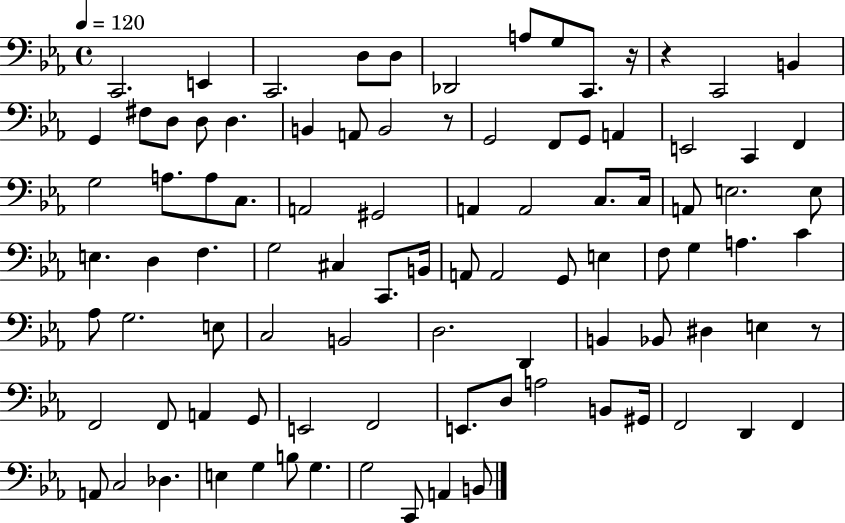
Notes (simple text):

C2/h. E2/q C2/h. D3/e D3/e Db2/h A3/e G3/e C2/e. R/s R/q C2/h B2/q G2/q F#3/e D3/e D3/e D3/q. B2/q A2/e B2/h R/e G2/h F2/e G2/e A2/q E2/h C2/q F2/q G3/h A3/e. A3/e C3/e. A2/h G#2/h A2/q A2/h C3/e. C3/s A2/e E3/h. E3/e E3/q. D3/q F3/q. G3/h C#3/q C2/e. B2/s A2/e A2/h G2/e E3/q F3/e G3/q A3/q. C4/q Ab3/e G3/h. E3/e C3/h B2/h D3/h. D2/q B2/q Bb2/e D#3/q E3/q R/e F2/h F2/e A2/q G2/e E2/h F2/h E2/e. D3/e A3/h B2/e G#2/s F2/h D2/q F2/q A2/e C3/h Db3/q. E3/q G3/q B3/e G3/q. G3/h C2/e A2/q B2/e